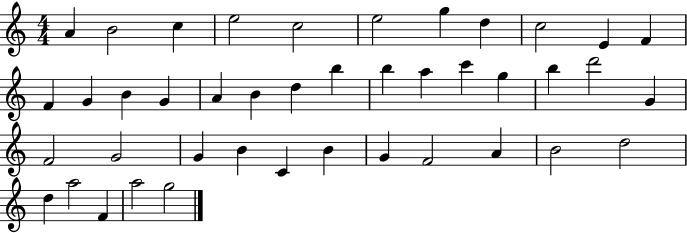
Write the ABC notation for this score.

X:1
T:
M:4/4
L:1/8
K:C
A2 B4 c2 | e4 c4 | e4 g2 d2 | c4 E2 F2 |
F2 G2 B2 G2 | A2 B2 d2 b2 | b2 a2 c'2 g2 | b2 d'4 G2 |
F4 G4 | G2 B2 C2 B2 | G2 F4 A2 | B4 d4 |
d2 a4 F2 | a4 g4 |]